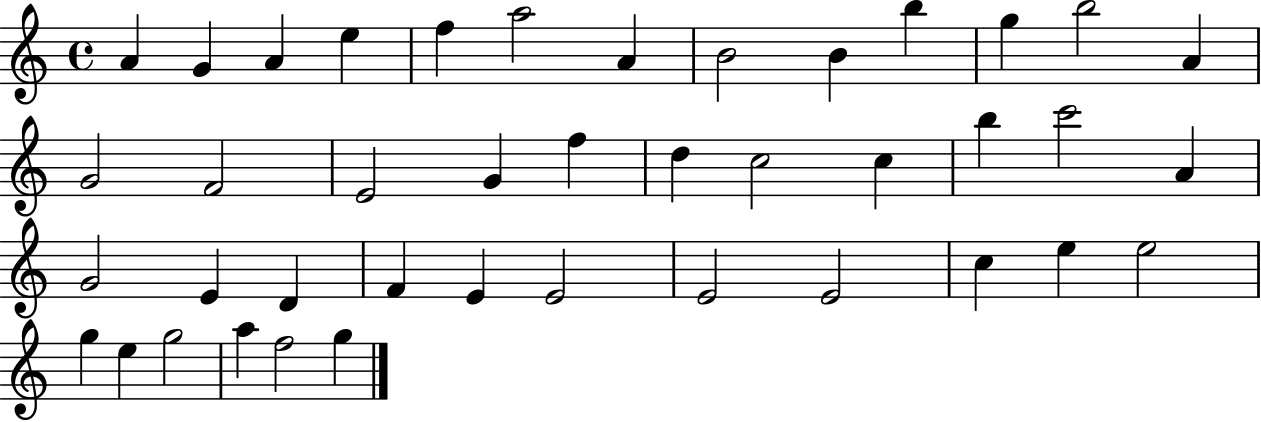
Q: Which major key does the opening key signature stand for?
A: C major